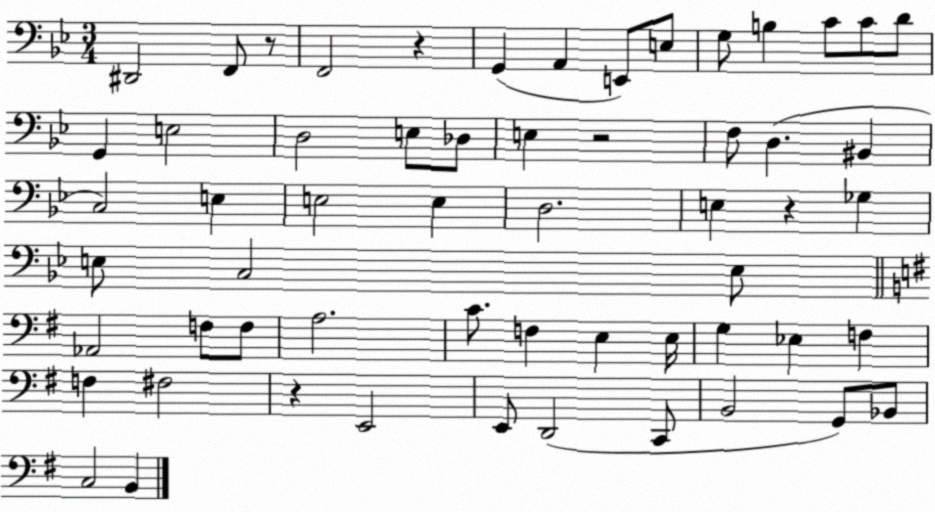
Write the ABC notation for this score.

X:1
T:
M:3/4
L:1/8
K:Bb clef=bass
^D,,4 F,, z | F,,4 z2 | (G,,2 A,,2 =E,,) =E, | G, =B,2 C C D |
G,,2 =E,4 | D,4 =E, _D, | =E,2 z4 | F, (D,3 ^B,,2 |
C,4) =E,2 | =E,4 =E,2 | D,6 | =E,2 z2 _G,2 |
=E, C,4 =E, ||
K:G clef=bass
_A,,4 =F, =F, | A,6 | C3/2 =F,2 E,2 E,/2 | G,2 _E,2 =F,2 |
=F,2 ^F,4 | z2 E,,4 | E,, (D,,4 C,, | B,,4 G,,) _B,, |
C,4 B,,2 |]